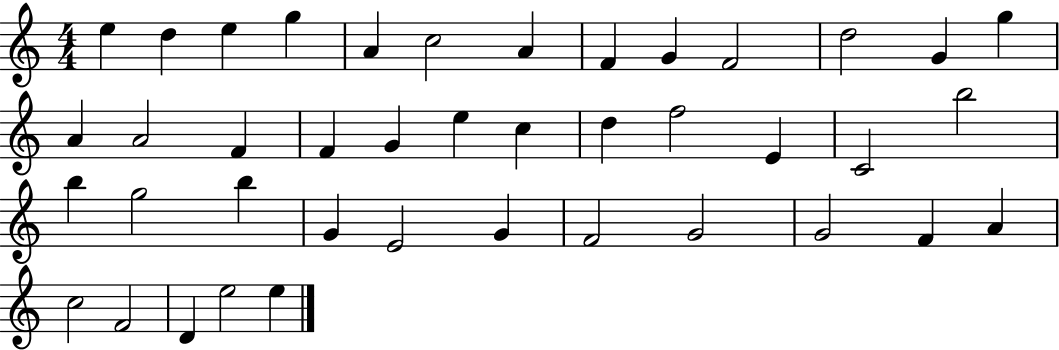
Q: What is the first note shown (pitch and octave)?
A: E5